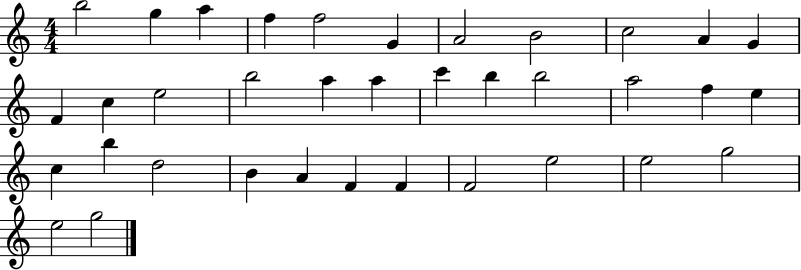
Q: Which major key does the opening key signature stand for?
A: C major